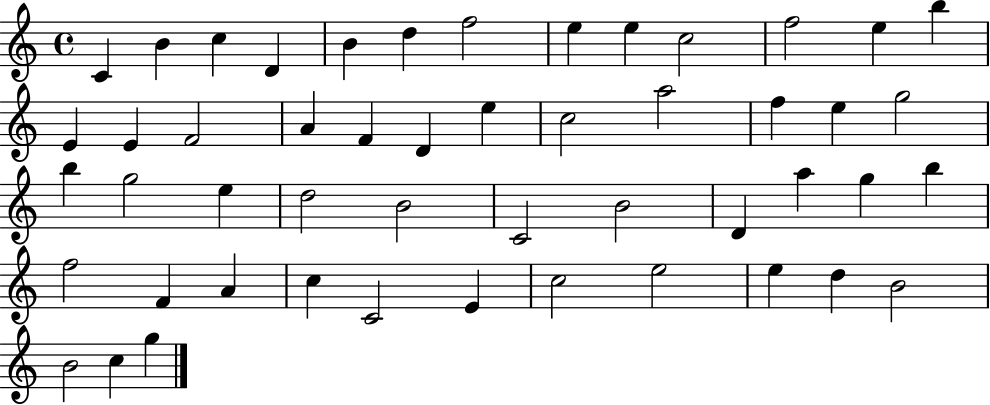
C4/q B4/q C5/q D4/q B4/q D5/q F5/h E5/q E5/q C5/h F5/h E5/q B5/q E4/q E4/q F4/h A4/q F4/q D4/q E5/q C5/h A5/h F5/q E5/q G5/h B5/q G5/h E5/q D5/h B4/h C4/h B4/h D4/q A5/q G5/q B5/q F5/h F4/q A4/q C5/q C4/h E4/q C5/h E5/h E5/q D5/q B4/h B4/h C5/q G5/q